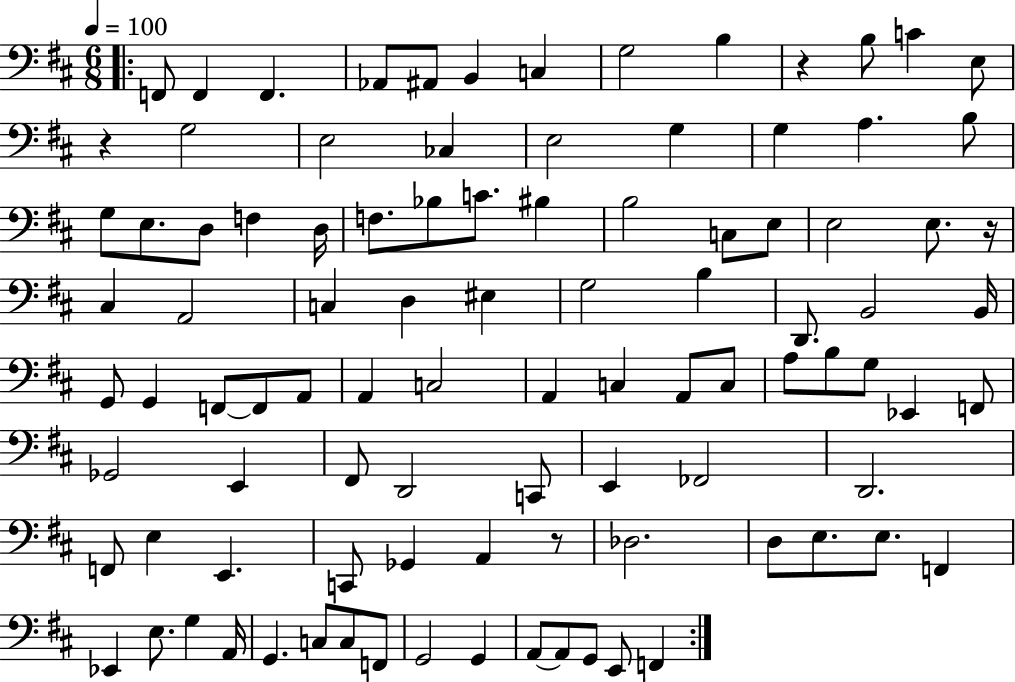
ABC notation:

X:1
T:
M:6/8
L:1/8
Q:1/4=100
K:D clef=bass
|: =F,, =F,,2 =F,,3 | _A,, ^A,, B,,2 =C,2 | G,4 B,2 | z2 B, =C2 E, |
z2 G,4 | E,4 _C,2 | E,4 G,2 | G,2 A,3 B, |
G, E,3/2 D, =F,2 D,/2 | =F,3/2 _B, =C3/2 ^B,2 | B,4 =C, E, | E,4 E,3/2 z/2 |
C,2 A,,4 | =C,2 D,2 ^E,2 | G,4 B,2 | D,,3/2 B,,4 B,,/2 |
G,, G,,2 =F,,- =F,, A,, | A,,2 =C,4 | A,,2 =C,2 A,, =C, | A, B, G, _E,,2 =F,, |
_G,,4 E,,2 | F,, D,,4 =C,, | E,,2 _F,,4 | D,,6 |
=F,, E,2 E,,3 | =C,, _G,,2 A,,2 z | _D,6 | D, E,3/2 E,3/2 =F,,2 |
_E,,2 =E,3/2 G,2 A,,/2 | G,,3 =C, =C, =F,, | G,,4 G,,2 | A,,- A,, G,, E,, =F,,2 :|